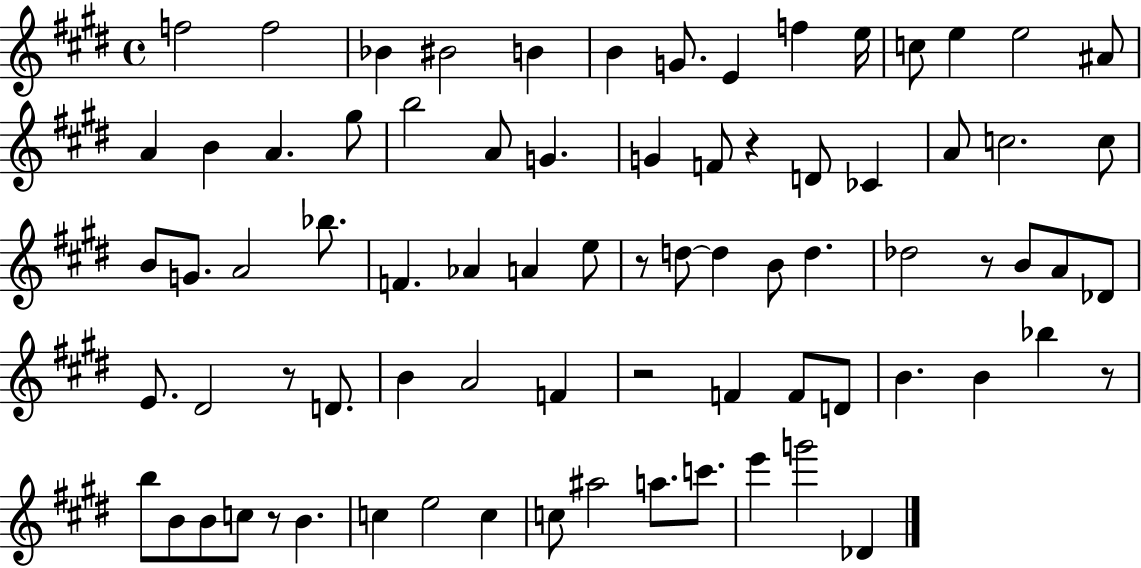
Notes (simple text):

F5/h F5/h Bb4/q B#4/h B4/q B4/q G4/e. E4/q F5/q E5/s C5/e E5/q E5/h A#4/e A4/q B4/q A4/q. G#5/e B5/h A4/e G4/q. G4/q F4/e R/q D4/e Cb4/q A4/e C5/h. C5/e B4/e G4/e. A4/h Bb5/e. F4/q. Ab4/q A4/q E5/e R/e D5/e D5/q B4/e D5/q. Db5/h R/e B4/e A4/e Db4/e E4/e. D#4/h R/e D4/e. B4/q A4/h F4/q R/h F4/q F4/e D4/e B4/q. B4/q Bb5/q R/e B5/e B4/e B4/e C5/e R/e B4/q. C5/q E5/h C5/q C5/e A#5/h A5/e. C6/e. E6/q G6/h Db4/q